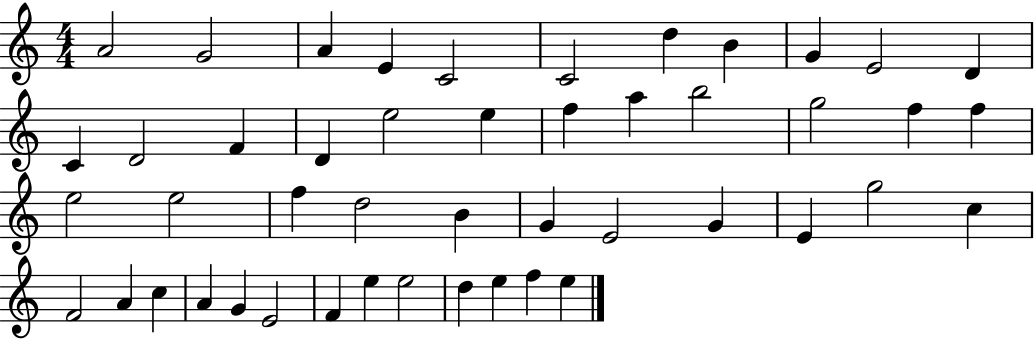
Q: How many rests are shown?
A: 0